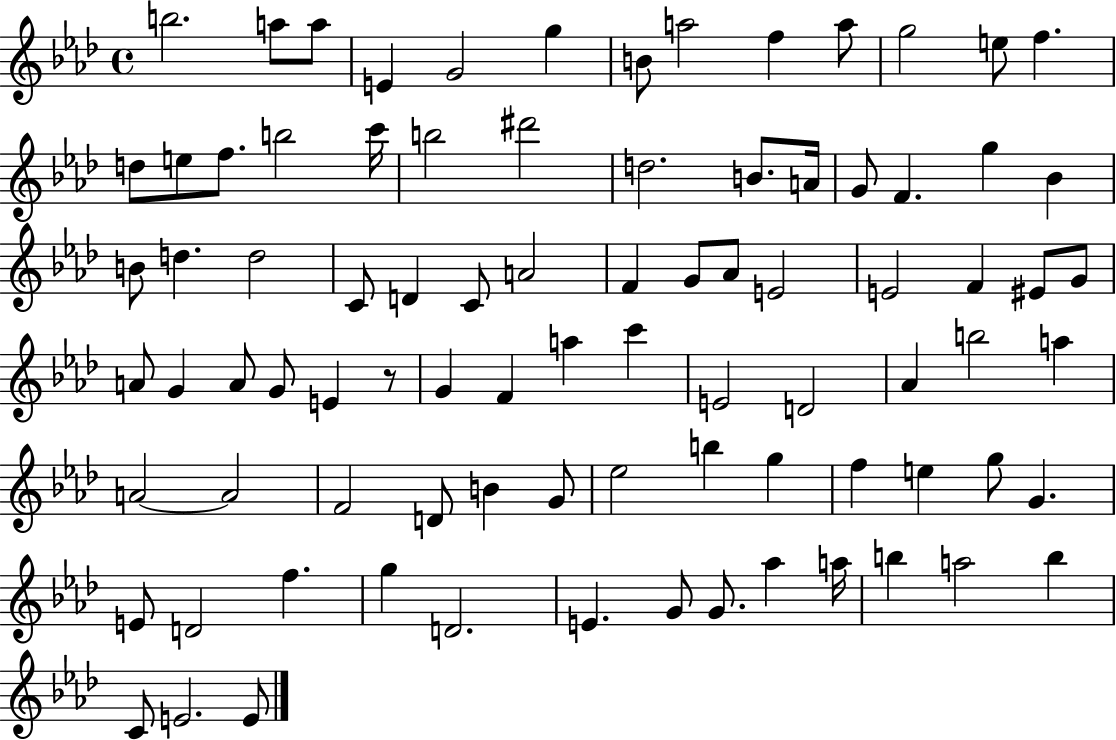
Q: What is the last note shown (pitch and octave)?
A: E4